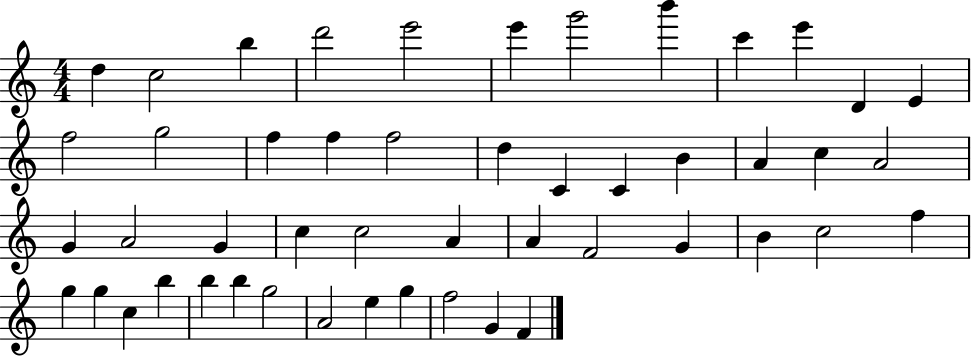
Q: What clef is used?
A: treble